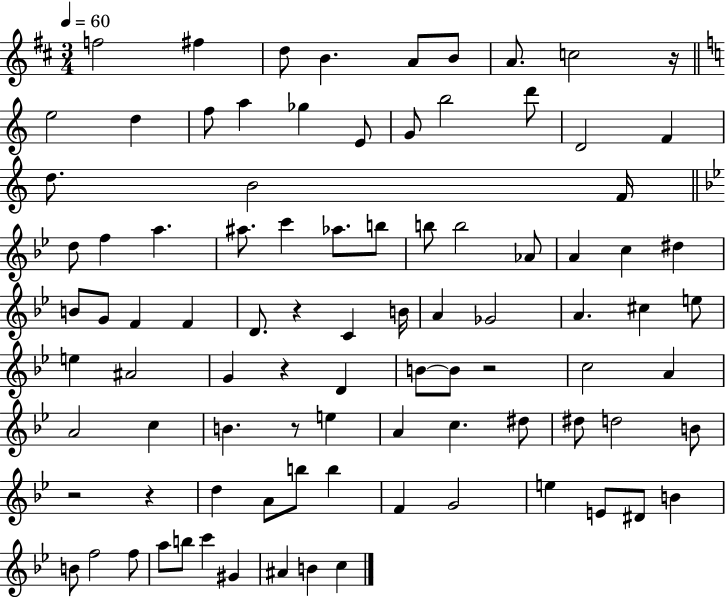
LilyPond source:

{
  \clef treble
  \numericTimeSignature
  \time 3/4
  \key d \major
  \tempo 4 = 60
  f''2 fis''4 | d''8 b'4. a'8 b'8 | a'8. c''2 r16 | \bar "||" \break \key a \minor e''2 d''4 | f''8 a''4 ges''4 e'8 | g'8 b''2 d'''8 | d'2 f'4 | \break d''8. b'2 f'16 | \bar "||" \break \key bes \major d''8 f''4 a''4. | ais''8. c'''4 aes''8. b''8 | b''8 b''2 aes'8 | a'4 c''4 dis''4 | \break b'8 g'8 f'4 f'4 | d'8. r4 c'4 b'16 | a'4 ges'2 | a'4. cis''4 e''8 | \break e''4 ais'2 | g'4 r4 d'4 | b'8~ b'8 r2 | c''2 a'4 | \break a'2 c''4 | b'4. r8 e''4 | a'4 c''4. dis''8 | dis''8 d''2 b'8 | \break r2 r4 | d''4 a'8 b''8 b''4 | f'4 g'2 | e''4 e'8 dis'8 b'4 | \break b'8 f''2 f''8 | a''8 b''8 c'''4 gis'4 | ais'4 b'4 c''4 | \bar "|."
}